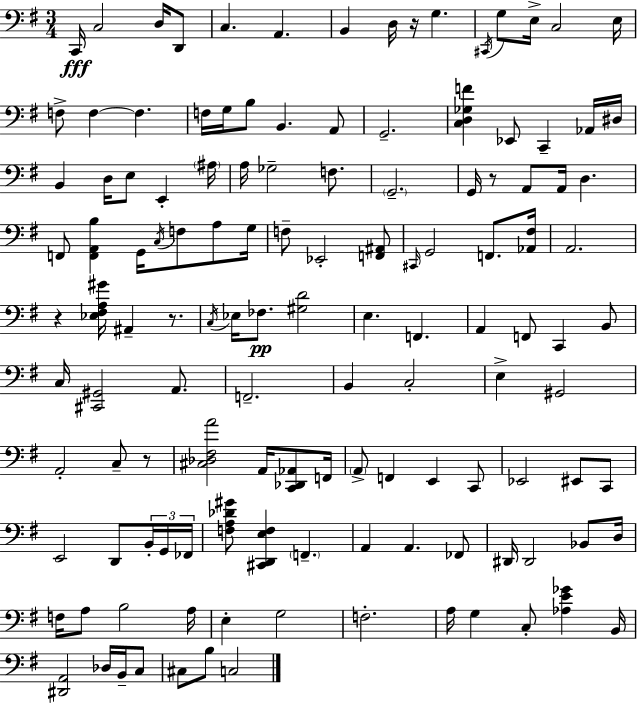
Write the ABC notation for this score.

X:1
T:
M:3/4
L:1/8
K:Em clef=bass
!fff!C,,/2 C,4 D,/2 D,, | C,3 A,,3 | B,,2 D,/2 z/2 G,3 | {/^C,,/2} G, !accent!E,/2 =C,4 E,/2 |
!accent!=F, =F,2- =F,3 | =F,/2 G,/2 B, B,,3 A,, | !tenuto!G,,6 | [C,D,_G,=F]2 _E,, !tenuto!C,,2 _A,,/2 ^D,/2 |
B,,2 D,/2 E, .E,,2 ^A,/2 | A,/2 !tenuto!_G,4 =F,3/2 | !tenuto!G,,6 | G,,/2 z A,, A,,/2 D,3 |
=F,, [=F,,A,,B,]2 G,,/2 {/C,/2} =F, A, G,/2 | !tenuto!=F, ._E,,4 [=F,,^A,,] | {^C,,/2} G,,4 =F,,3/2 [_A,,^F,]/2 | A,,6 |
z2 [_E,F,A,^G]/2 !tenuto!^A,,2 z3/2 | {/C,/2} _E,/2 !pp!_F,3/2 [^G,D]4 | E,3 =F,,3 | A,,2 =F,, C,,2 B,, |
C,/2 [^C,,^G,,]4 A,,3/2 | !tenuto!=F,,6 | B,,2 .C,4 | !accent!E,2 ^G,,4 |
.A,,4 !tenuto!C, z | [^C,_D,F,A]4 A,,/2 [=C,,_D,,_A,,] =F,,/2 | !accent!A,, =F,,2 E,,2 C,, | _E,,4 ^E,, C,, |
E,,4 D,, (3.B,,/2 G,,/2 _F,,/2 | [=F,A,_D^G] [^C,,=D,,E,=F,]2 !tenuto!=F,,3 | A,,2 A,,3 _F,, | ^D,,/2 ^D,,4 _B,, =D,/2 |
=F,/2 A, B,4 A,/2 | .E,2 G,4 | .=F,6 | A,/2 G,2 .C, [_A,E_G]2 B,,/2 |
[^D,,A,,]4 _D,/2 !tenuto!B,,/2 C, | ^C, B, =C,4 |]